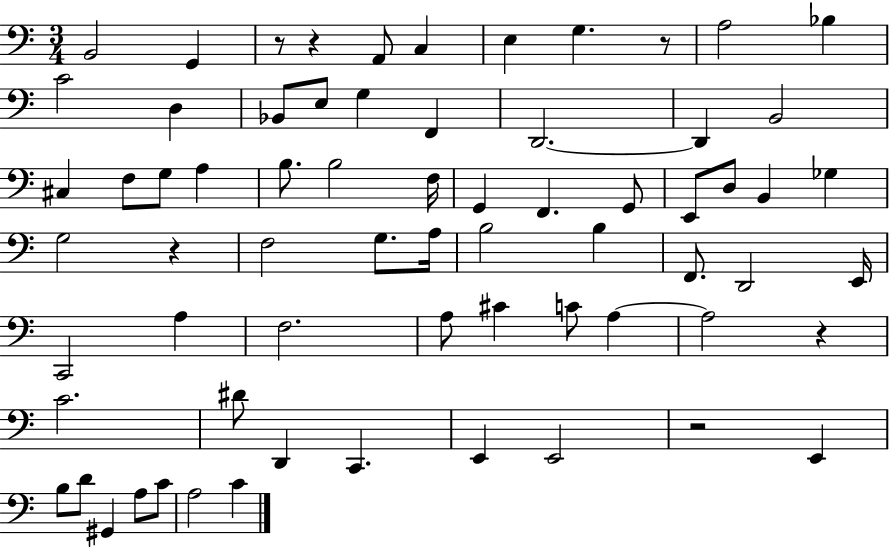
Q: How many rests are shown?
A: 6